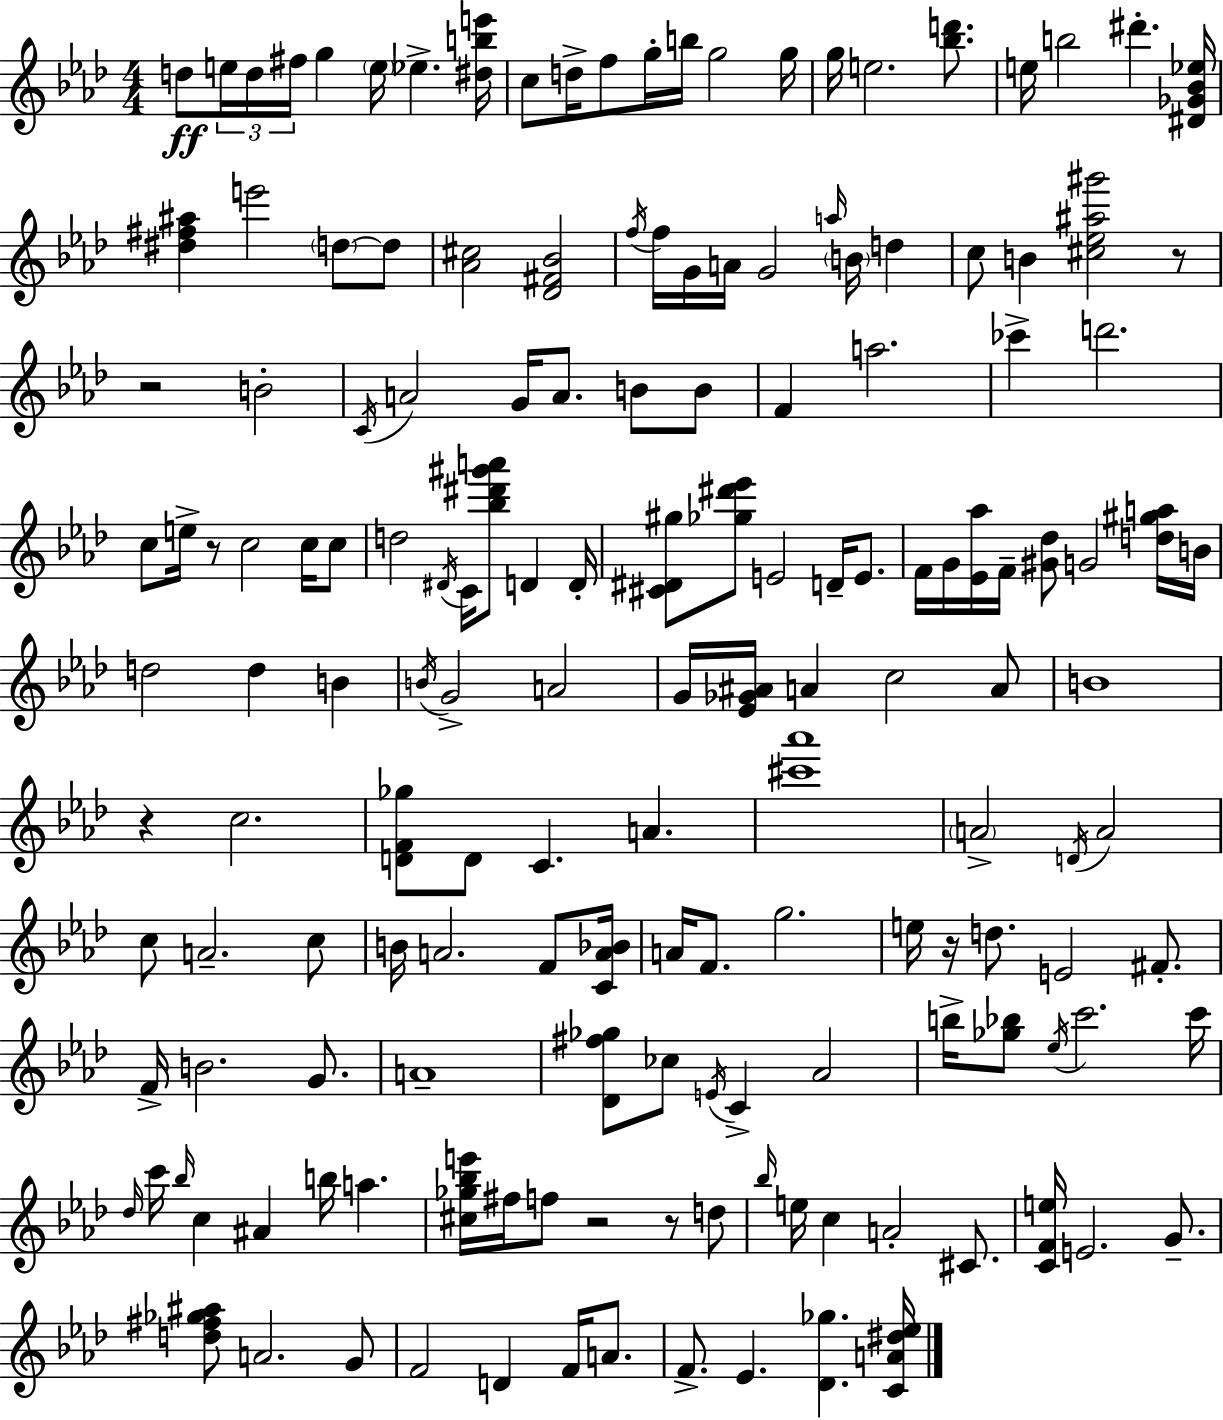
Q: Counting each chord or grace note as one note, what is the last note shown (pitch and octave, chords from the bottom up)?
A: [C4,A4,D#5,Eb5]